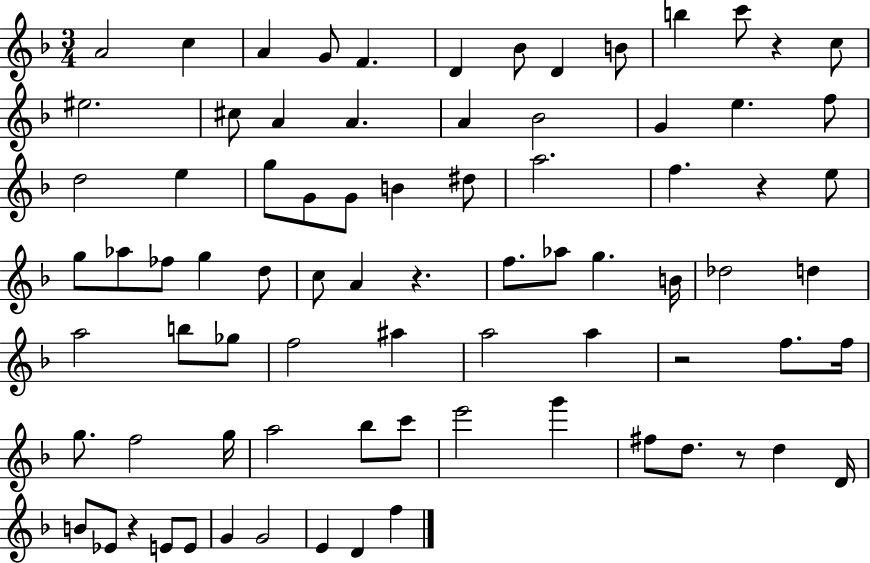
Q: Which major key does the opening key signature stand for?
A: F major